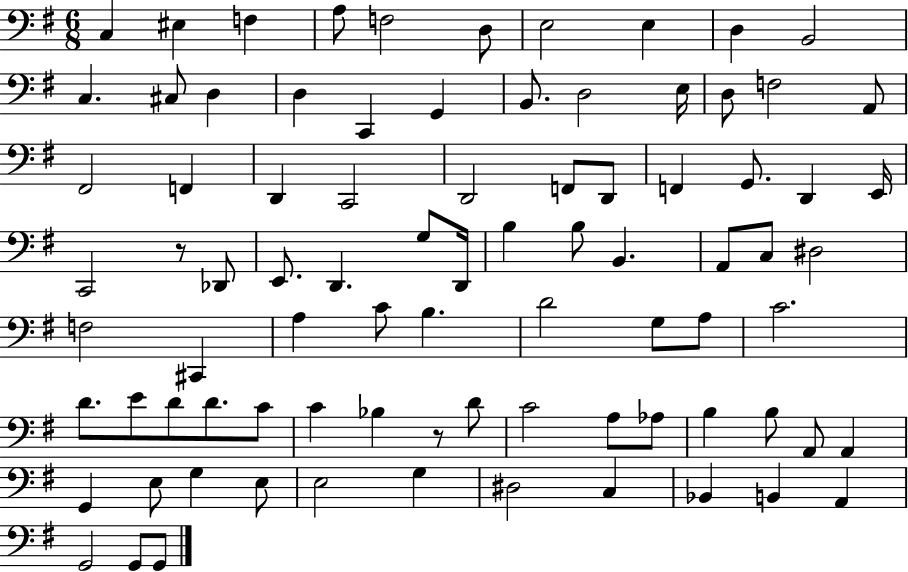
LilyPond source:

{
  \clef bass
  \numericTimeSignature
  \time 6/8
  \key g \major
  c4 eis4 f4 | a8 f2 d8 | e2 e4 | d4 b,2 | \break c4. cis8 d4 | d4 c,4 g,4 | b,8. d2 e16 | d8 f2 a,8 | \break fis,2 f,4 | d,4 c,2 | d,2 f,8 d,8 | f,4 g,8. d,4 e,16 | \break c,2 r8 des,8 | e,8. d,4. g8 d,16 | b4 b8 b,4. | a,8 c8 dis2 | \break f2 cis,4 | a4 c'8 b4. | d'2 g8 a8 | c'2. | \break d'8. e'8 d'8 d'8. c'8 | c'4 bes4 r8 d'8 | c'2 a8 aes8 | b4 b8 a,8 a,4 | \break g,4 e8 g4 e8 | e2 g4 | dis2 c4 | bes,4 b,4 a,4 | \break g,2 g,8 g,8 | \bar "|."
}